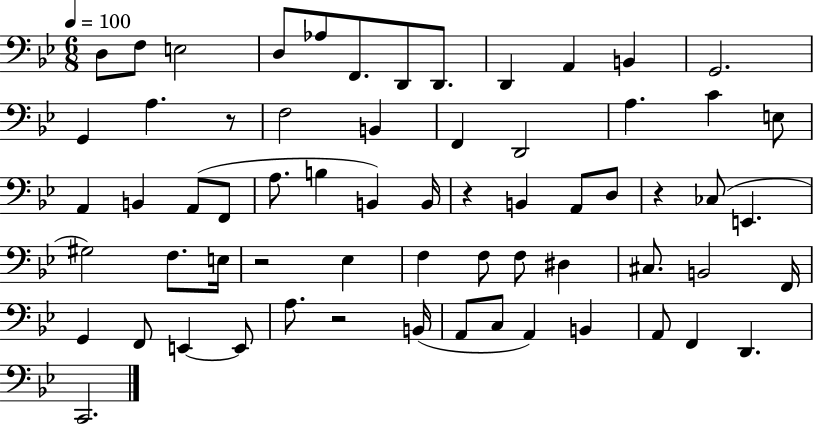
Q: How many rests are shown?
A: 5